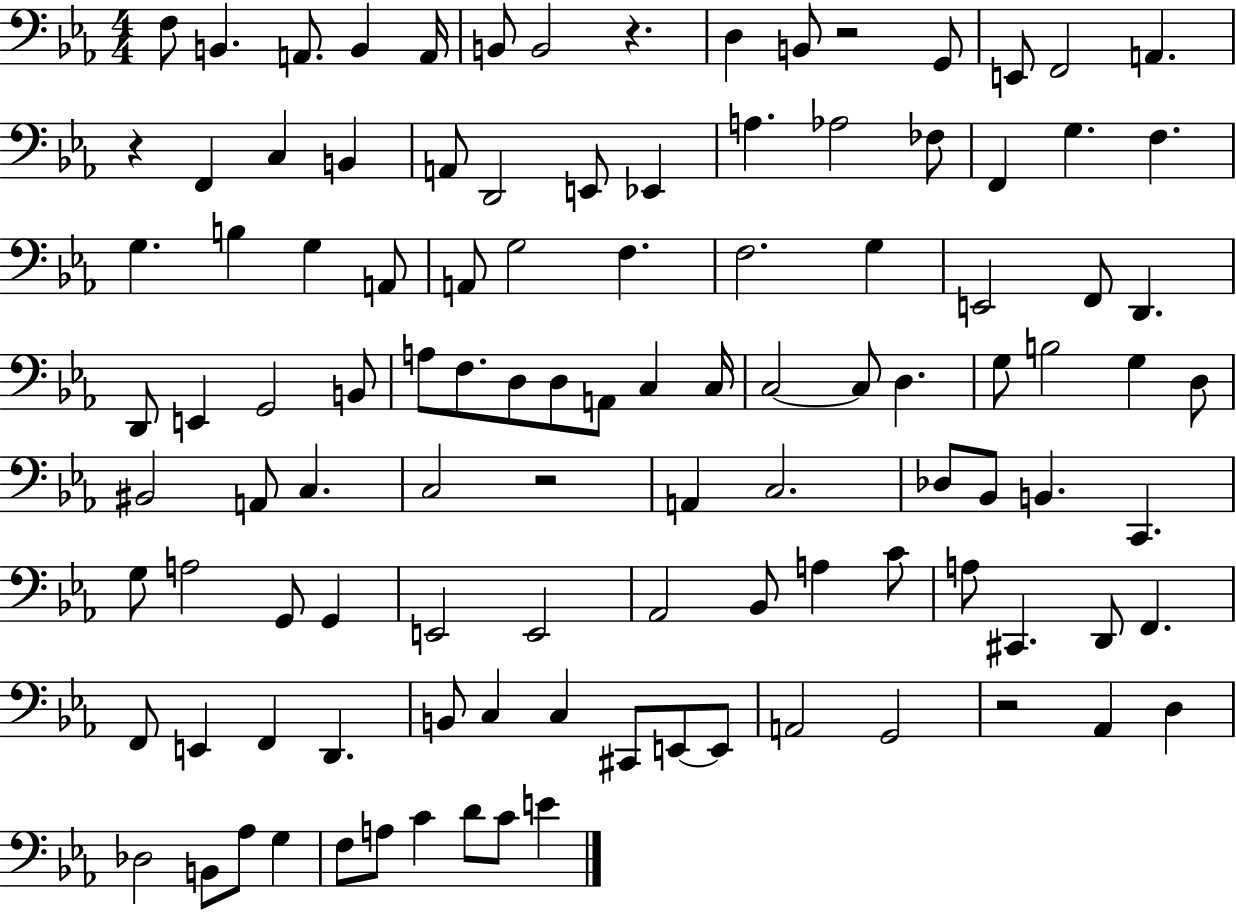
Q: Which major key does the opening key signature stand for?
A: Eb major